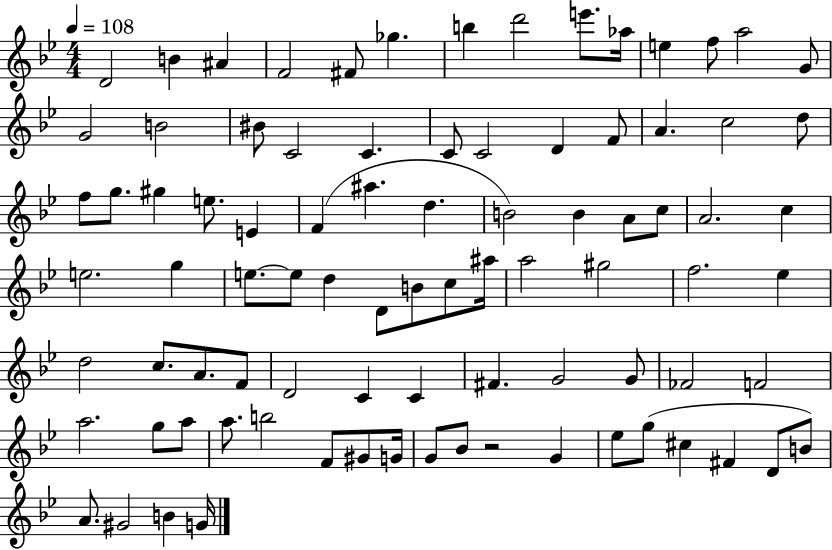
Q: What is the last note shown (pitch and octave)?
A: G4